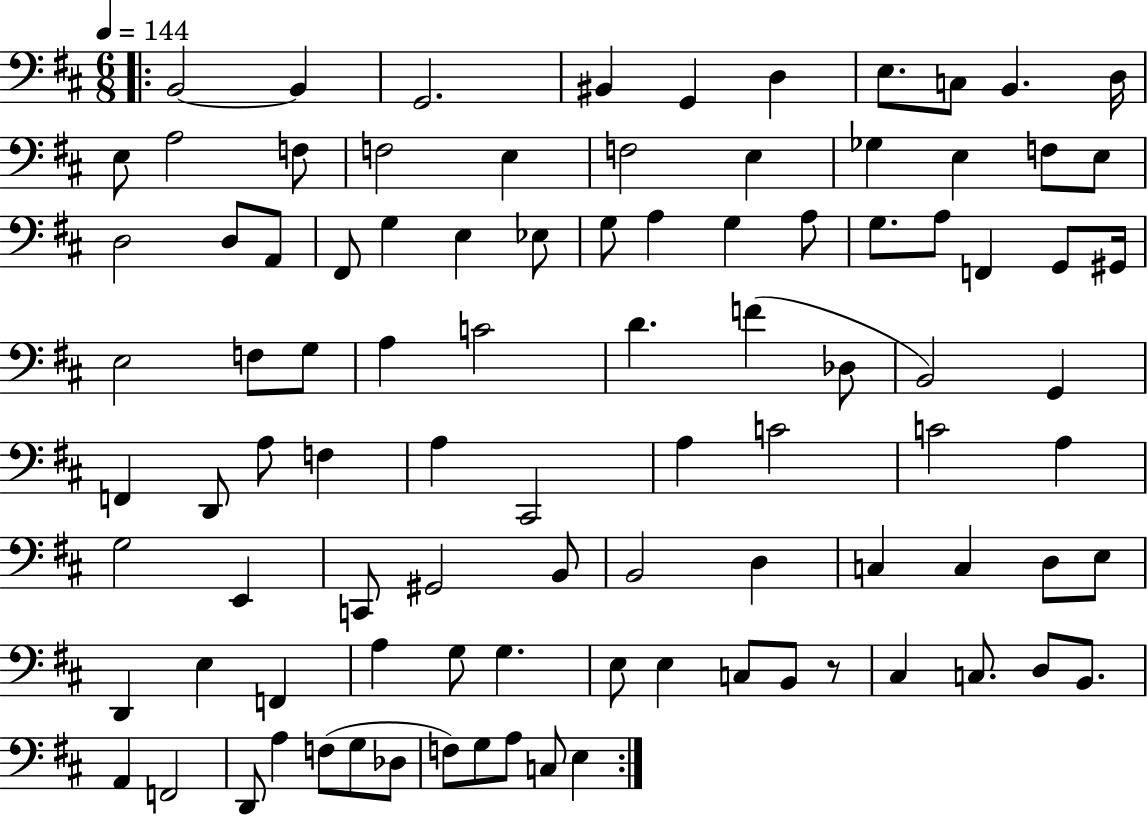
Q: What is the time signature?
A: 6/8